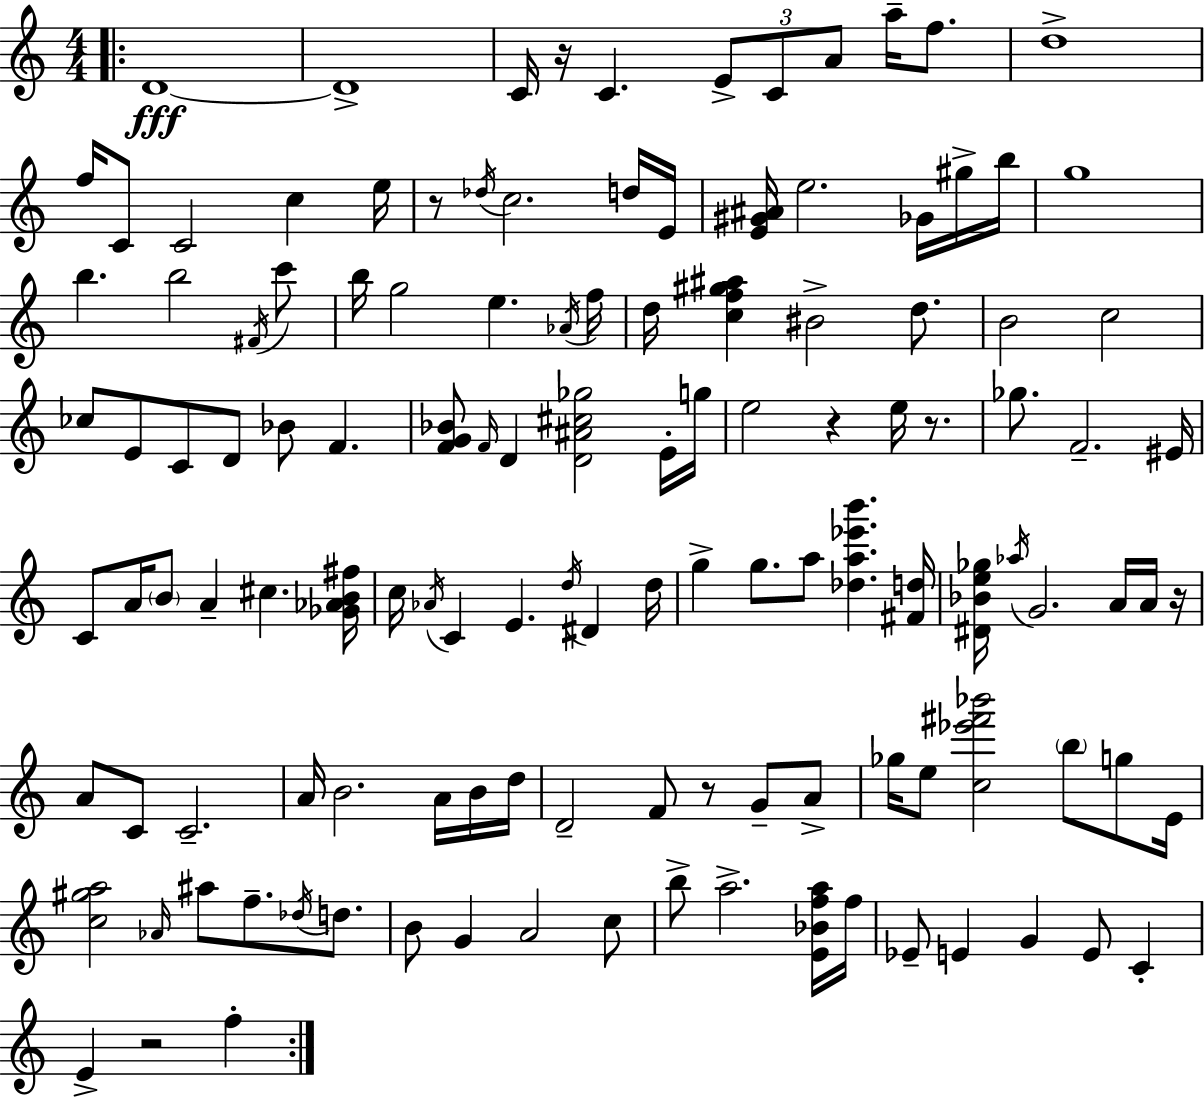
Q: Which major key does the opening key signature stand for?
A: C major